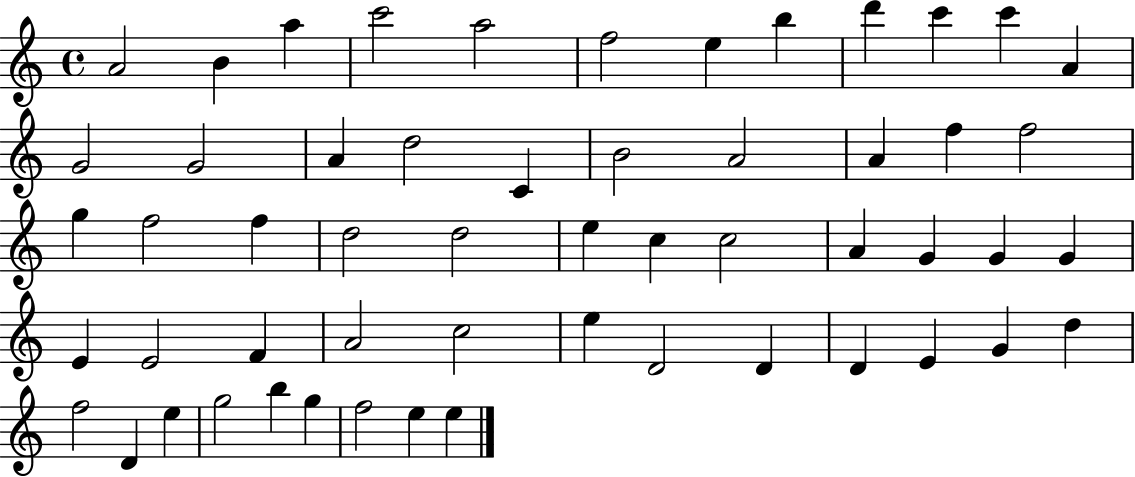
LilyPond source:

{
  \clef treble
  \time 4/4
  \defaultTimeSignature
  \key c \major
  a'2 b'4 a''4 | c'''2 a''2 | f''2 e''4 b''4 | d'''4 c'''4 c'''4 a'4 | \break g'2 g'2 | a'4 d''2 c'4 | b'2 a'2 | a'4 f''4 f''2 | \break g''4 f''2 f''4 | d''2 d''2 | e''4 c''4 c''2 | a'4 g'4 g'4 g'4 | \break e'4 e'2 f'4 | a'2 c''2 | e''4 d'2 d'4 | d'4 e'4 g'4 d''4 | \break f''2 d'4 e''4 | g''2 b''4 g''4 | f''2 e''4 e''4 | \bar "|."
}